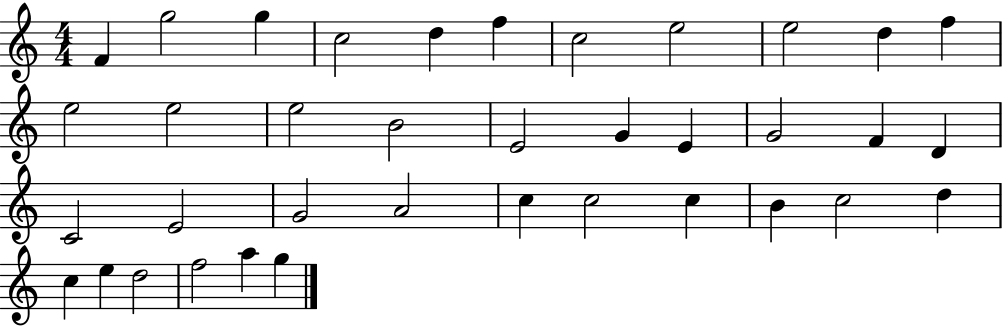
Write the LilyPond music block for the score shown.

{
  \clef treble
  \numericTimeSignature
  \time 4/4
  \key c \major
  f'4 g''2 g''4 | c''2 d''4 f''4 | c''2 e''2 | e''2 d''4 f''4 | \break e''2 e''2 | e''2 b'2 | e'2 g'4 e'4 | g'2 f'4 d'4 | \break c'2 e'2 | g'2 a'2 | c''4 c''2 c''4 | b'4 c''2 d''4 | \break c''4 e''4 d''2 | f''2 a''4 g''4 | \bar "|."
}